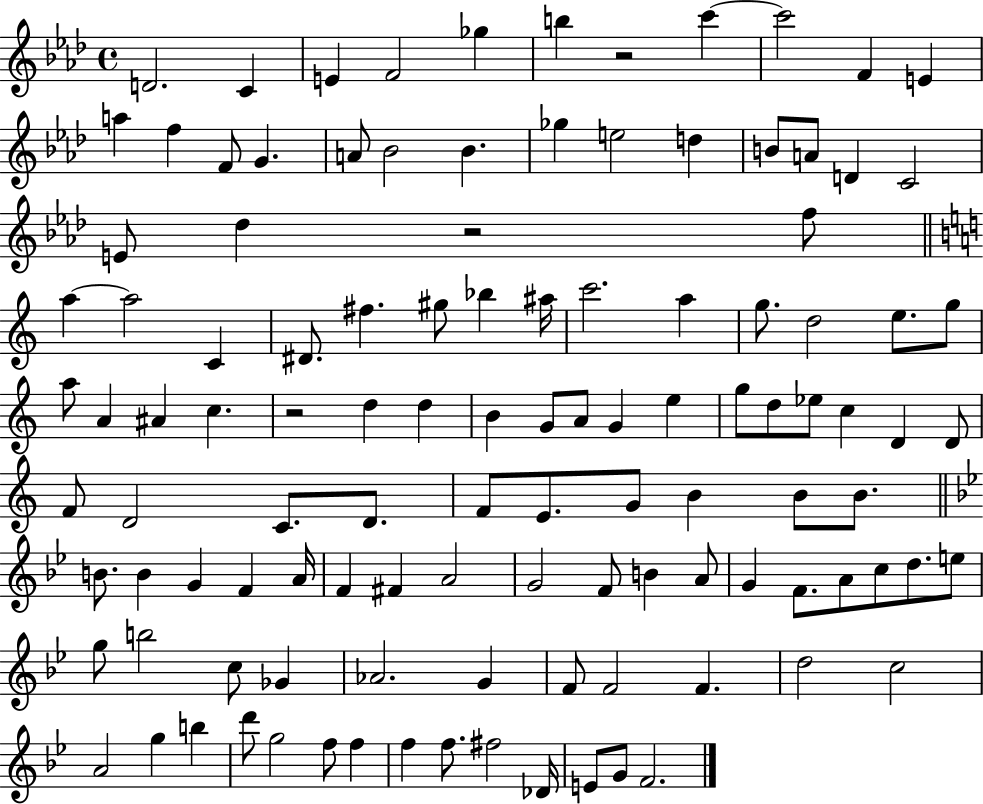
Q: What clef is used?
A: treble